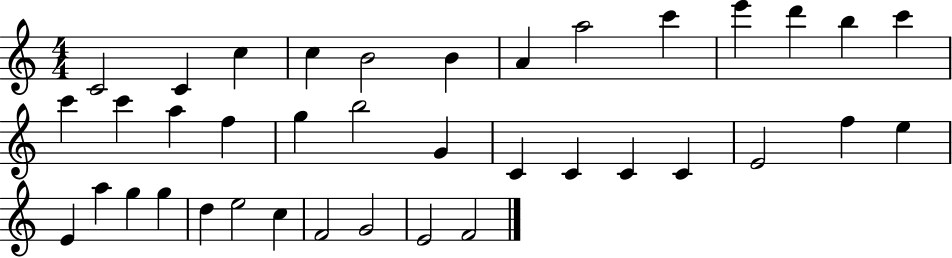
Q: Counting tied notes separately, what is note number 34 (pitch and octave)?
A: C5